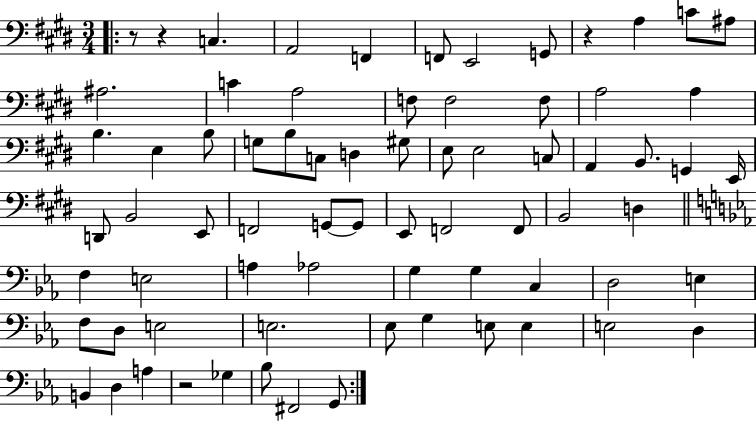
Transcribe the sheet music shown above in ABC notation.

X:1
T:
M:3/4
L:1/8
K:E clef=bass
|: z z2 =C,3 | A,,4 =F,,2 | =F,, E,,4 =G,, | z2 A,2 =C ^A, |
^A,6 | =C2 A,4 | =F, =F,4 =F, | A,4 A,2 |
B,3 E,2 B, | =G, B, =C, =D,2 ^G, | E, E,4 =C, | A,,2 B,,3/2 =G,,2 E,,/2 |
=D,, B,,4 E,, | =F,,4 =G,,- =G,, | E,, =F,,4 =F,, | B,,4 =D,2 ||
K:Cm clef=bass
F,2 =E,4 | =A,2 _A,4 | G,2 G,2 C,2 | D,4 =E,2 |
F, D, =E,4 | =E,6 | E, G,2 =E, =E,2 | =E,4 D,2 |
=B,,2 D,2 =A,2 | z4 _G,2 | B, ^F,,4 G,, :|